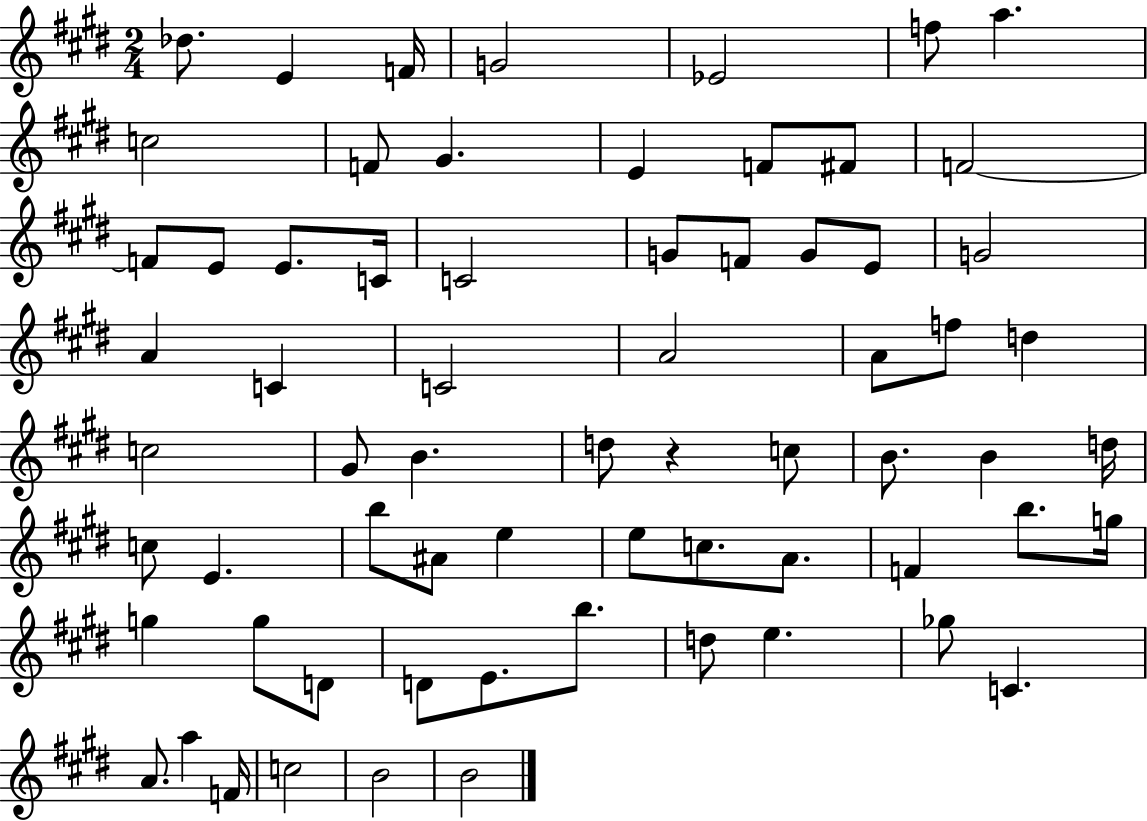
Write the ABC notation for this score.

X:1
T:
M:2/4
L:1/8
K:E
_d3/2 E2 =F/2 | =G4 | _E4 | =f a3 |
=c4 | =F G3 | E2 =F ^F | =F4- |
=F E E3/2 =C/2 | =C4 | =G =F =G E | =G4 |
A2 =C2 | =C4 | A4 | A =f =d2 |
=c4 | G B3 | =d z2 =c | B3/2 B2 =d/2 |
=c E3 | b ^A e2 | e =c3/2 A3/2 | =F2 b3/2 =g/2 |
=g2 =g =D | =D E3/2 b3/2 | =d e3 | _g =C3 |
A3/2 a2 =F/2 | =c4 | B4 | B4 |]